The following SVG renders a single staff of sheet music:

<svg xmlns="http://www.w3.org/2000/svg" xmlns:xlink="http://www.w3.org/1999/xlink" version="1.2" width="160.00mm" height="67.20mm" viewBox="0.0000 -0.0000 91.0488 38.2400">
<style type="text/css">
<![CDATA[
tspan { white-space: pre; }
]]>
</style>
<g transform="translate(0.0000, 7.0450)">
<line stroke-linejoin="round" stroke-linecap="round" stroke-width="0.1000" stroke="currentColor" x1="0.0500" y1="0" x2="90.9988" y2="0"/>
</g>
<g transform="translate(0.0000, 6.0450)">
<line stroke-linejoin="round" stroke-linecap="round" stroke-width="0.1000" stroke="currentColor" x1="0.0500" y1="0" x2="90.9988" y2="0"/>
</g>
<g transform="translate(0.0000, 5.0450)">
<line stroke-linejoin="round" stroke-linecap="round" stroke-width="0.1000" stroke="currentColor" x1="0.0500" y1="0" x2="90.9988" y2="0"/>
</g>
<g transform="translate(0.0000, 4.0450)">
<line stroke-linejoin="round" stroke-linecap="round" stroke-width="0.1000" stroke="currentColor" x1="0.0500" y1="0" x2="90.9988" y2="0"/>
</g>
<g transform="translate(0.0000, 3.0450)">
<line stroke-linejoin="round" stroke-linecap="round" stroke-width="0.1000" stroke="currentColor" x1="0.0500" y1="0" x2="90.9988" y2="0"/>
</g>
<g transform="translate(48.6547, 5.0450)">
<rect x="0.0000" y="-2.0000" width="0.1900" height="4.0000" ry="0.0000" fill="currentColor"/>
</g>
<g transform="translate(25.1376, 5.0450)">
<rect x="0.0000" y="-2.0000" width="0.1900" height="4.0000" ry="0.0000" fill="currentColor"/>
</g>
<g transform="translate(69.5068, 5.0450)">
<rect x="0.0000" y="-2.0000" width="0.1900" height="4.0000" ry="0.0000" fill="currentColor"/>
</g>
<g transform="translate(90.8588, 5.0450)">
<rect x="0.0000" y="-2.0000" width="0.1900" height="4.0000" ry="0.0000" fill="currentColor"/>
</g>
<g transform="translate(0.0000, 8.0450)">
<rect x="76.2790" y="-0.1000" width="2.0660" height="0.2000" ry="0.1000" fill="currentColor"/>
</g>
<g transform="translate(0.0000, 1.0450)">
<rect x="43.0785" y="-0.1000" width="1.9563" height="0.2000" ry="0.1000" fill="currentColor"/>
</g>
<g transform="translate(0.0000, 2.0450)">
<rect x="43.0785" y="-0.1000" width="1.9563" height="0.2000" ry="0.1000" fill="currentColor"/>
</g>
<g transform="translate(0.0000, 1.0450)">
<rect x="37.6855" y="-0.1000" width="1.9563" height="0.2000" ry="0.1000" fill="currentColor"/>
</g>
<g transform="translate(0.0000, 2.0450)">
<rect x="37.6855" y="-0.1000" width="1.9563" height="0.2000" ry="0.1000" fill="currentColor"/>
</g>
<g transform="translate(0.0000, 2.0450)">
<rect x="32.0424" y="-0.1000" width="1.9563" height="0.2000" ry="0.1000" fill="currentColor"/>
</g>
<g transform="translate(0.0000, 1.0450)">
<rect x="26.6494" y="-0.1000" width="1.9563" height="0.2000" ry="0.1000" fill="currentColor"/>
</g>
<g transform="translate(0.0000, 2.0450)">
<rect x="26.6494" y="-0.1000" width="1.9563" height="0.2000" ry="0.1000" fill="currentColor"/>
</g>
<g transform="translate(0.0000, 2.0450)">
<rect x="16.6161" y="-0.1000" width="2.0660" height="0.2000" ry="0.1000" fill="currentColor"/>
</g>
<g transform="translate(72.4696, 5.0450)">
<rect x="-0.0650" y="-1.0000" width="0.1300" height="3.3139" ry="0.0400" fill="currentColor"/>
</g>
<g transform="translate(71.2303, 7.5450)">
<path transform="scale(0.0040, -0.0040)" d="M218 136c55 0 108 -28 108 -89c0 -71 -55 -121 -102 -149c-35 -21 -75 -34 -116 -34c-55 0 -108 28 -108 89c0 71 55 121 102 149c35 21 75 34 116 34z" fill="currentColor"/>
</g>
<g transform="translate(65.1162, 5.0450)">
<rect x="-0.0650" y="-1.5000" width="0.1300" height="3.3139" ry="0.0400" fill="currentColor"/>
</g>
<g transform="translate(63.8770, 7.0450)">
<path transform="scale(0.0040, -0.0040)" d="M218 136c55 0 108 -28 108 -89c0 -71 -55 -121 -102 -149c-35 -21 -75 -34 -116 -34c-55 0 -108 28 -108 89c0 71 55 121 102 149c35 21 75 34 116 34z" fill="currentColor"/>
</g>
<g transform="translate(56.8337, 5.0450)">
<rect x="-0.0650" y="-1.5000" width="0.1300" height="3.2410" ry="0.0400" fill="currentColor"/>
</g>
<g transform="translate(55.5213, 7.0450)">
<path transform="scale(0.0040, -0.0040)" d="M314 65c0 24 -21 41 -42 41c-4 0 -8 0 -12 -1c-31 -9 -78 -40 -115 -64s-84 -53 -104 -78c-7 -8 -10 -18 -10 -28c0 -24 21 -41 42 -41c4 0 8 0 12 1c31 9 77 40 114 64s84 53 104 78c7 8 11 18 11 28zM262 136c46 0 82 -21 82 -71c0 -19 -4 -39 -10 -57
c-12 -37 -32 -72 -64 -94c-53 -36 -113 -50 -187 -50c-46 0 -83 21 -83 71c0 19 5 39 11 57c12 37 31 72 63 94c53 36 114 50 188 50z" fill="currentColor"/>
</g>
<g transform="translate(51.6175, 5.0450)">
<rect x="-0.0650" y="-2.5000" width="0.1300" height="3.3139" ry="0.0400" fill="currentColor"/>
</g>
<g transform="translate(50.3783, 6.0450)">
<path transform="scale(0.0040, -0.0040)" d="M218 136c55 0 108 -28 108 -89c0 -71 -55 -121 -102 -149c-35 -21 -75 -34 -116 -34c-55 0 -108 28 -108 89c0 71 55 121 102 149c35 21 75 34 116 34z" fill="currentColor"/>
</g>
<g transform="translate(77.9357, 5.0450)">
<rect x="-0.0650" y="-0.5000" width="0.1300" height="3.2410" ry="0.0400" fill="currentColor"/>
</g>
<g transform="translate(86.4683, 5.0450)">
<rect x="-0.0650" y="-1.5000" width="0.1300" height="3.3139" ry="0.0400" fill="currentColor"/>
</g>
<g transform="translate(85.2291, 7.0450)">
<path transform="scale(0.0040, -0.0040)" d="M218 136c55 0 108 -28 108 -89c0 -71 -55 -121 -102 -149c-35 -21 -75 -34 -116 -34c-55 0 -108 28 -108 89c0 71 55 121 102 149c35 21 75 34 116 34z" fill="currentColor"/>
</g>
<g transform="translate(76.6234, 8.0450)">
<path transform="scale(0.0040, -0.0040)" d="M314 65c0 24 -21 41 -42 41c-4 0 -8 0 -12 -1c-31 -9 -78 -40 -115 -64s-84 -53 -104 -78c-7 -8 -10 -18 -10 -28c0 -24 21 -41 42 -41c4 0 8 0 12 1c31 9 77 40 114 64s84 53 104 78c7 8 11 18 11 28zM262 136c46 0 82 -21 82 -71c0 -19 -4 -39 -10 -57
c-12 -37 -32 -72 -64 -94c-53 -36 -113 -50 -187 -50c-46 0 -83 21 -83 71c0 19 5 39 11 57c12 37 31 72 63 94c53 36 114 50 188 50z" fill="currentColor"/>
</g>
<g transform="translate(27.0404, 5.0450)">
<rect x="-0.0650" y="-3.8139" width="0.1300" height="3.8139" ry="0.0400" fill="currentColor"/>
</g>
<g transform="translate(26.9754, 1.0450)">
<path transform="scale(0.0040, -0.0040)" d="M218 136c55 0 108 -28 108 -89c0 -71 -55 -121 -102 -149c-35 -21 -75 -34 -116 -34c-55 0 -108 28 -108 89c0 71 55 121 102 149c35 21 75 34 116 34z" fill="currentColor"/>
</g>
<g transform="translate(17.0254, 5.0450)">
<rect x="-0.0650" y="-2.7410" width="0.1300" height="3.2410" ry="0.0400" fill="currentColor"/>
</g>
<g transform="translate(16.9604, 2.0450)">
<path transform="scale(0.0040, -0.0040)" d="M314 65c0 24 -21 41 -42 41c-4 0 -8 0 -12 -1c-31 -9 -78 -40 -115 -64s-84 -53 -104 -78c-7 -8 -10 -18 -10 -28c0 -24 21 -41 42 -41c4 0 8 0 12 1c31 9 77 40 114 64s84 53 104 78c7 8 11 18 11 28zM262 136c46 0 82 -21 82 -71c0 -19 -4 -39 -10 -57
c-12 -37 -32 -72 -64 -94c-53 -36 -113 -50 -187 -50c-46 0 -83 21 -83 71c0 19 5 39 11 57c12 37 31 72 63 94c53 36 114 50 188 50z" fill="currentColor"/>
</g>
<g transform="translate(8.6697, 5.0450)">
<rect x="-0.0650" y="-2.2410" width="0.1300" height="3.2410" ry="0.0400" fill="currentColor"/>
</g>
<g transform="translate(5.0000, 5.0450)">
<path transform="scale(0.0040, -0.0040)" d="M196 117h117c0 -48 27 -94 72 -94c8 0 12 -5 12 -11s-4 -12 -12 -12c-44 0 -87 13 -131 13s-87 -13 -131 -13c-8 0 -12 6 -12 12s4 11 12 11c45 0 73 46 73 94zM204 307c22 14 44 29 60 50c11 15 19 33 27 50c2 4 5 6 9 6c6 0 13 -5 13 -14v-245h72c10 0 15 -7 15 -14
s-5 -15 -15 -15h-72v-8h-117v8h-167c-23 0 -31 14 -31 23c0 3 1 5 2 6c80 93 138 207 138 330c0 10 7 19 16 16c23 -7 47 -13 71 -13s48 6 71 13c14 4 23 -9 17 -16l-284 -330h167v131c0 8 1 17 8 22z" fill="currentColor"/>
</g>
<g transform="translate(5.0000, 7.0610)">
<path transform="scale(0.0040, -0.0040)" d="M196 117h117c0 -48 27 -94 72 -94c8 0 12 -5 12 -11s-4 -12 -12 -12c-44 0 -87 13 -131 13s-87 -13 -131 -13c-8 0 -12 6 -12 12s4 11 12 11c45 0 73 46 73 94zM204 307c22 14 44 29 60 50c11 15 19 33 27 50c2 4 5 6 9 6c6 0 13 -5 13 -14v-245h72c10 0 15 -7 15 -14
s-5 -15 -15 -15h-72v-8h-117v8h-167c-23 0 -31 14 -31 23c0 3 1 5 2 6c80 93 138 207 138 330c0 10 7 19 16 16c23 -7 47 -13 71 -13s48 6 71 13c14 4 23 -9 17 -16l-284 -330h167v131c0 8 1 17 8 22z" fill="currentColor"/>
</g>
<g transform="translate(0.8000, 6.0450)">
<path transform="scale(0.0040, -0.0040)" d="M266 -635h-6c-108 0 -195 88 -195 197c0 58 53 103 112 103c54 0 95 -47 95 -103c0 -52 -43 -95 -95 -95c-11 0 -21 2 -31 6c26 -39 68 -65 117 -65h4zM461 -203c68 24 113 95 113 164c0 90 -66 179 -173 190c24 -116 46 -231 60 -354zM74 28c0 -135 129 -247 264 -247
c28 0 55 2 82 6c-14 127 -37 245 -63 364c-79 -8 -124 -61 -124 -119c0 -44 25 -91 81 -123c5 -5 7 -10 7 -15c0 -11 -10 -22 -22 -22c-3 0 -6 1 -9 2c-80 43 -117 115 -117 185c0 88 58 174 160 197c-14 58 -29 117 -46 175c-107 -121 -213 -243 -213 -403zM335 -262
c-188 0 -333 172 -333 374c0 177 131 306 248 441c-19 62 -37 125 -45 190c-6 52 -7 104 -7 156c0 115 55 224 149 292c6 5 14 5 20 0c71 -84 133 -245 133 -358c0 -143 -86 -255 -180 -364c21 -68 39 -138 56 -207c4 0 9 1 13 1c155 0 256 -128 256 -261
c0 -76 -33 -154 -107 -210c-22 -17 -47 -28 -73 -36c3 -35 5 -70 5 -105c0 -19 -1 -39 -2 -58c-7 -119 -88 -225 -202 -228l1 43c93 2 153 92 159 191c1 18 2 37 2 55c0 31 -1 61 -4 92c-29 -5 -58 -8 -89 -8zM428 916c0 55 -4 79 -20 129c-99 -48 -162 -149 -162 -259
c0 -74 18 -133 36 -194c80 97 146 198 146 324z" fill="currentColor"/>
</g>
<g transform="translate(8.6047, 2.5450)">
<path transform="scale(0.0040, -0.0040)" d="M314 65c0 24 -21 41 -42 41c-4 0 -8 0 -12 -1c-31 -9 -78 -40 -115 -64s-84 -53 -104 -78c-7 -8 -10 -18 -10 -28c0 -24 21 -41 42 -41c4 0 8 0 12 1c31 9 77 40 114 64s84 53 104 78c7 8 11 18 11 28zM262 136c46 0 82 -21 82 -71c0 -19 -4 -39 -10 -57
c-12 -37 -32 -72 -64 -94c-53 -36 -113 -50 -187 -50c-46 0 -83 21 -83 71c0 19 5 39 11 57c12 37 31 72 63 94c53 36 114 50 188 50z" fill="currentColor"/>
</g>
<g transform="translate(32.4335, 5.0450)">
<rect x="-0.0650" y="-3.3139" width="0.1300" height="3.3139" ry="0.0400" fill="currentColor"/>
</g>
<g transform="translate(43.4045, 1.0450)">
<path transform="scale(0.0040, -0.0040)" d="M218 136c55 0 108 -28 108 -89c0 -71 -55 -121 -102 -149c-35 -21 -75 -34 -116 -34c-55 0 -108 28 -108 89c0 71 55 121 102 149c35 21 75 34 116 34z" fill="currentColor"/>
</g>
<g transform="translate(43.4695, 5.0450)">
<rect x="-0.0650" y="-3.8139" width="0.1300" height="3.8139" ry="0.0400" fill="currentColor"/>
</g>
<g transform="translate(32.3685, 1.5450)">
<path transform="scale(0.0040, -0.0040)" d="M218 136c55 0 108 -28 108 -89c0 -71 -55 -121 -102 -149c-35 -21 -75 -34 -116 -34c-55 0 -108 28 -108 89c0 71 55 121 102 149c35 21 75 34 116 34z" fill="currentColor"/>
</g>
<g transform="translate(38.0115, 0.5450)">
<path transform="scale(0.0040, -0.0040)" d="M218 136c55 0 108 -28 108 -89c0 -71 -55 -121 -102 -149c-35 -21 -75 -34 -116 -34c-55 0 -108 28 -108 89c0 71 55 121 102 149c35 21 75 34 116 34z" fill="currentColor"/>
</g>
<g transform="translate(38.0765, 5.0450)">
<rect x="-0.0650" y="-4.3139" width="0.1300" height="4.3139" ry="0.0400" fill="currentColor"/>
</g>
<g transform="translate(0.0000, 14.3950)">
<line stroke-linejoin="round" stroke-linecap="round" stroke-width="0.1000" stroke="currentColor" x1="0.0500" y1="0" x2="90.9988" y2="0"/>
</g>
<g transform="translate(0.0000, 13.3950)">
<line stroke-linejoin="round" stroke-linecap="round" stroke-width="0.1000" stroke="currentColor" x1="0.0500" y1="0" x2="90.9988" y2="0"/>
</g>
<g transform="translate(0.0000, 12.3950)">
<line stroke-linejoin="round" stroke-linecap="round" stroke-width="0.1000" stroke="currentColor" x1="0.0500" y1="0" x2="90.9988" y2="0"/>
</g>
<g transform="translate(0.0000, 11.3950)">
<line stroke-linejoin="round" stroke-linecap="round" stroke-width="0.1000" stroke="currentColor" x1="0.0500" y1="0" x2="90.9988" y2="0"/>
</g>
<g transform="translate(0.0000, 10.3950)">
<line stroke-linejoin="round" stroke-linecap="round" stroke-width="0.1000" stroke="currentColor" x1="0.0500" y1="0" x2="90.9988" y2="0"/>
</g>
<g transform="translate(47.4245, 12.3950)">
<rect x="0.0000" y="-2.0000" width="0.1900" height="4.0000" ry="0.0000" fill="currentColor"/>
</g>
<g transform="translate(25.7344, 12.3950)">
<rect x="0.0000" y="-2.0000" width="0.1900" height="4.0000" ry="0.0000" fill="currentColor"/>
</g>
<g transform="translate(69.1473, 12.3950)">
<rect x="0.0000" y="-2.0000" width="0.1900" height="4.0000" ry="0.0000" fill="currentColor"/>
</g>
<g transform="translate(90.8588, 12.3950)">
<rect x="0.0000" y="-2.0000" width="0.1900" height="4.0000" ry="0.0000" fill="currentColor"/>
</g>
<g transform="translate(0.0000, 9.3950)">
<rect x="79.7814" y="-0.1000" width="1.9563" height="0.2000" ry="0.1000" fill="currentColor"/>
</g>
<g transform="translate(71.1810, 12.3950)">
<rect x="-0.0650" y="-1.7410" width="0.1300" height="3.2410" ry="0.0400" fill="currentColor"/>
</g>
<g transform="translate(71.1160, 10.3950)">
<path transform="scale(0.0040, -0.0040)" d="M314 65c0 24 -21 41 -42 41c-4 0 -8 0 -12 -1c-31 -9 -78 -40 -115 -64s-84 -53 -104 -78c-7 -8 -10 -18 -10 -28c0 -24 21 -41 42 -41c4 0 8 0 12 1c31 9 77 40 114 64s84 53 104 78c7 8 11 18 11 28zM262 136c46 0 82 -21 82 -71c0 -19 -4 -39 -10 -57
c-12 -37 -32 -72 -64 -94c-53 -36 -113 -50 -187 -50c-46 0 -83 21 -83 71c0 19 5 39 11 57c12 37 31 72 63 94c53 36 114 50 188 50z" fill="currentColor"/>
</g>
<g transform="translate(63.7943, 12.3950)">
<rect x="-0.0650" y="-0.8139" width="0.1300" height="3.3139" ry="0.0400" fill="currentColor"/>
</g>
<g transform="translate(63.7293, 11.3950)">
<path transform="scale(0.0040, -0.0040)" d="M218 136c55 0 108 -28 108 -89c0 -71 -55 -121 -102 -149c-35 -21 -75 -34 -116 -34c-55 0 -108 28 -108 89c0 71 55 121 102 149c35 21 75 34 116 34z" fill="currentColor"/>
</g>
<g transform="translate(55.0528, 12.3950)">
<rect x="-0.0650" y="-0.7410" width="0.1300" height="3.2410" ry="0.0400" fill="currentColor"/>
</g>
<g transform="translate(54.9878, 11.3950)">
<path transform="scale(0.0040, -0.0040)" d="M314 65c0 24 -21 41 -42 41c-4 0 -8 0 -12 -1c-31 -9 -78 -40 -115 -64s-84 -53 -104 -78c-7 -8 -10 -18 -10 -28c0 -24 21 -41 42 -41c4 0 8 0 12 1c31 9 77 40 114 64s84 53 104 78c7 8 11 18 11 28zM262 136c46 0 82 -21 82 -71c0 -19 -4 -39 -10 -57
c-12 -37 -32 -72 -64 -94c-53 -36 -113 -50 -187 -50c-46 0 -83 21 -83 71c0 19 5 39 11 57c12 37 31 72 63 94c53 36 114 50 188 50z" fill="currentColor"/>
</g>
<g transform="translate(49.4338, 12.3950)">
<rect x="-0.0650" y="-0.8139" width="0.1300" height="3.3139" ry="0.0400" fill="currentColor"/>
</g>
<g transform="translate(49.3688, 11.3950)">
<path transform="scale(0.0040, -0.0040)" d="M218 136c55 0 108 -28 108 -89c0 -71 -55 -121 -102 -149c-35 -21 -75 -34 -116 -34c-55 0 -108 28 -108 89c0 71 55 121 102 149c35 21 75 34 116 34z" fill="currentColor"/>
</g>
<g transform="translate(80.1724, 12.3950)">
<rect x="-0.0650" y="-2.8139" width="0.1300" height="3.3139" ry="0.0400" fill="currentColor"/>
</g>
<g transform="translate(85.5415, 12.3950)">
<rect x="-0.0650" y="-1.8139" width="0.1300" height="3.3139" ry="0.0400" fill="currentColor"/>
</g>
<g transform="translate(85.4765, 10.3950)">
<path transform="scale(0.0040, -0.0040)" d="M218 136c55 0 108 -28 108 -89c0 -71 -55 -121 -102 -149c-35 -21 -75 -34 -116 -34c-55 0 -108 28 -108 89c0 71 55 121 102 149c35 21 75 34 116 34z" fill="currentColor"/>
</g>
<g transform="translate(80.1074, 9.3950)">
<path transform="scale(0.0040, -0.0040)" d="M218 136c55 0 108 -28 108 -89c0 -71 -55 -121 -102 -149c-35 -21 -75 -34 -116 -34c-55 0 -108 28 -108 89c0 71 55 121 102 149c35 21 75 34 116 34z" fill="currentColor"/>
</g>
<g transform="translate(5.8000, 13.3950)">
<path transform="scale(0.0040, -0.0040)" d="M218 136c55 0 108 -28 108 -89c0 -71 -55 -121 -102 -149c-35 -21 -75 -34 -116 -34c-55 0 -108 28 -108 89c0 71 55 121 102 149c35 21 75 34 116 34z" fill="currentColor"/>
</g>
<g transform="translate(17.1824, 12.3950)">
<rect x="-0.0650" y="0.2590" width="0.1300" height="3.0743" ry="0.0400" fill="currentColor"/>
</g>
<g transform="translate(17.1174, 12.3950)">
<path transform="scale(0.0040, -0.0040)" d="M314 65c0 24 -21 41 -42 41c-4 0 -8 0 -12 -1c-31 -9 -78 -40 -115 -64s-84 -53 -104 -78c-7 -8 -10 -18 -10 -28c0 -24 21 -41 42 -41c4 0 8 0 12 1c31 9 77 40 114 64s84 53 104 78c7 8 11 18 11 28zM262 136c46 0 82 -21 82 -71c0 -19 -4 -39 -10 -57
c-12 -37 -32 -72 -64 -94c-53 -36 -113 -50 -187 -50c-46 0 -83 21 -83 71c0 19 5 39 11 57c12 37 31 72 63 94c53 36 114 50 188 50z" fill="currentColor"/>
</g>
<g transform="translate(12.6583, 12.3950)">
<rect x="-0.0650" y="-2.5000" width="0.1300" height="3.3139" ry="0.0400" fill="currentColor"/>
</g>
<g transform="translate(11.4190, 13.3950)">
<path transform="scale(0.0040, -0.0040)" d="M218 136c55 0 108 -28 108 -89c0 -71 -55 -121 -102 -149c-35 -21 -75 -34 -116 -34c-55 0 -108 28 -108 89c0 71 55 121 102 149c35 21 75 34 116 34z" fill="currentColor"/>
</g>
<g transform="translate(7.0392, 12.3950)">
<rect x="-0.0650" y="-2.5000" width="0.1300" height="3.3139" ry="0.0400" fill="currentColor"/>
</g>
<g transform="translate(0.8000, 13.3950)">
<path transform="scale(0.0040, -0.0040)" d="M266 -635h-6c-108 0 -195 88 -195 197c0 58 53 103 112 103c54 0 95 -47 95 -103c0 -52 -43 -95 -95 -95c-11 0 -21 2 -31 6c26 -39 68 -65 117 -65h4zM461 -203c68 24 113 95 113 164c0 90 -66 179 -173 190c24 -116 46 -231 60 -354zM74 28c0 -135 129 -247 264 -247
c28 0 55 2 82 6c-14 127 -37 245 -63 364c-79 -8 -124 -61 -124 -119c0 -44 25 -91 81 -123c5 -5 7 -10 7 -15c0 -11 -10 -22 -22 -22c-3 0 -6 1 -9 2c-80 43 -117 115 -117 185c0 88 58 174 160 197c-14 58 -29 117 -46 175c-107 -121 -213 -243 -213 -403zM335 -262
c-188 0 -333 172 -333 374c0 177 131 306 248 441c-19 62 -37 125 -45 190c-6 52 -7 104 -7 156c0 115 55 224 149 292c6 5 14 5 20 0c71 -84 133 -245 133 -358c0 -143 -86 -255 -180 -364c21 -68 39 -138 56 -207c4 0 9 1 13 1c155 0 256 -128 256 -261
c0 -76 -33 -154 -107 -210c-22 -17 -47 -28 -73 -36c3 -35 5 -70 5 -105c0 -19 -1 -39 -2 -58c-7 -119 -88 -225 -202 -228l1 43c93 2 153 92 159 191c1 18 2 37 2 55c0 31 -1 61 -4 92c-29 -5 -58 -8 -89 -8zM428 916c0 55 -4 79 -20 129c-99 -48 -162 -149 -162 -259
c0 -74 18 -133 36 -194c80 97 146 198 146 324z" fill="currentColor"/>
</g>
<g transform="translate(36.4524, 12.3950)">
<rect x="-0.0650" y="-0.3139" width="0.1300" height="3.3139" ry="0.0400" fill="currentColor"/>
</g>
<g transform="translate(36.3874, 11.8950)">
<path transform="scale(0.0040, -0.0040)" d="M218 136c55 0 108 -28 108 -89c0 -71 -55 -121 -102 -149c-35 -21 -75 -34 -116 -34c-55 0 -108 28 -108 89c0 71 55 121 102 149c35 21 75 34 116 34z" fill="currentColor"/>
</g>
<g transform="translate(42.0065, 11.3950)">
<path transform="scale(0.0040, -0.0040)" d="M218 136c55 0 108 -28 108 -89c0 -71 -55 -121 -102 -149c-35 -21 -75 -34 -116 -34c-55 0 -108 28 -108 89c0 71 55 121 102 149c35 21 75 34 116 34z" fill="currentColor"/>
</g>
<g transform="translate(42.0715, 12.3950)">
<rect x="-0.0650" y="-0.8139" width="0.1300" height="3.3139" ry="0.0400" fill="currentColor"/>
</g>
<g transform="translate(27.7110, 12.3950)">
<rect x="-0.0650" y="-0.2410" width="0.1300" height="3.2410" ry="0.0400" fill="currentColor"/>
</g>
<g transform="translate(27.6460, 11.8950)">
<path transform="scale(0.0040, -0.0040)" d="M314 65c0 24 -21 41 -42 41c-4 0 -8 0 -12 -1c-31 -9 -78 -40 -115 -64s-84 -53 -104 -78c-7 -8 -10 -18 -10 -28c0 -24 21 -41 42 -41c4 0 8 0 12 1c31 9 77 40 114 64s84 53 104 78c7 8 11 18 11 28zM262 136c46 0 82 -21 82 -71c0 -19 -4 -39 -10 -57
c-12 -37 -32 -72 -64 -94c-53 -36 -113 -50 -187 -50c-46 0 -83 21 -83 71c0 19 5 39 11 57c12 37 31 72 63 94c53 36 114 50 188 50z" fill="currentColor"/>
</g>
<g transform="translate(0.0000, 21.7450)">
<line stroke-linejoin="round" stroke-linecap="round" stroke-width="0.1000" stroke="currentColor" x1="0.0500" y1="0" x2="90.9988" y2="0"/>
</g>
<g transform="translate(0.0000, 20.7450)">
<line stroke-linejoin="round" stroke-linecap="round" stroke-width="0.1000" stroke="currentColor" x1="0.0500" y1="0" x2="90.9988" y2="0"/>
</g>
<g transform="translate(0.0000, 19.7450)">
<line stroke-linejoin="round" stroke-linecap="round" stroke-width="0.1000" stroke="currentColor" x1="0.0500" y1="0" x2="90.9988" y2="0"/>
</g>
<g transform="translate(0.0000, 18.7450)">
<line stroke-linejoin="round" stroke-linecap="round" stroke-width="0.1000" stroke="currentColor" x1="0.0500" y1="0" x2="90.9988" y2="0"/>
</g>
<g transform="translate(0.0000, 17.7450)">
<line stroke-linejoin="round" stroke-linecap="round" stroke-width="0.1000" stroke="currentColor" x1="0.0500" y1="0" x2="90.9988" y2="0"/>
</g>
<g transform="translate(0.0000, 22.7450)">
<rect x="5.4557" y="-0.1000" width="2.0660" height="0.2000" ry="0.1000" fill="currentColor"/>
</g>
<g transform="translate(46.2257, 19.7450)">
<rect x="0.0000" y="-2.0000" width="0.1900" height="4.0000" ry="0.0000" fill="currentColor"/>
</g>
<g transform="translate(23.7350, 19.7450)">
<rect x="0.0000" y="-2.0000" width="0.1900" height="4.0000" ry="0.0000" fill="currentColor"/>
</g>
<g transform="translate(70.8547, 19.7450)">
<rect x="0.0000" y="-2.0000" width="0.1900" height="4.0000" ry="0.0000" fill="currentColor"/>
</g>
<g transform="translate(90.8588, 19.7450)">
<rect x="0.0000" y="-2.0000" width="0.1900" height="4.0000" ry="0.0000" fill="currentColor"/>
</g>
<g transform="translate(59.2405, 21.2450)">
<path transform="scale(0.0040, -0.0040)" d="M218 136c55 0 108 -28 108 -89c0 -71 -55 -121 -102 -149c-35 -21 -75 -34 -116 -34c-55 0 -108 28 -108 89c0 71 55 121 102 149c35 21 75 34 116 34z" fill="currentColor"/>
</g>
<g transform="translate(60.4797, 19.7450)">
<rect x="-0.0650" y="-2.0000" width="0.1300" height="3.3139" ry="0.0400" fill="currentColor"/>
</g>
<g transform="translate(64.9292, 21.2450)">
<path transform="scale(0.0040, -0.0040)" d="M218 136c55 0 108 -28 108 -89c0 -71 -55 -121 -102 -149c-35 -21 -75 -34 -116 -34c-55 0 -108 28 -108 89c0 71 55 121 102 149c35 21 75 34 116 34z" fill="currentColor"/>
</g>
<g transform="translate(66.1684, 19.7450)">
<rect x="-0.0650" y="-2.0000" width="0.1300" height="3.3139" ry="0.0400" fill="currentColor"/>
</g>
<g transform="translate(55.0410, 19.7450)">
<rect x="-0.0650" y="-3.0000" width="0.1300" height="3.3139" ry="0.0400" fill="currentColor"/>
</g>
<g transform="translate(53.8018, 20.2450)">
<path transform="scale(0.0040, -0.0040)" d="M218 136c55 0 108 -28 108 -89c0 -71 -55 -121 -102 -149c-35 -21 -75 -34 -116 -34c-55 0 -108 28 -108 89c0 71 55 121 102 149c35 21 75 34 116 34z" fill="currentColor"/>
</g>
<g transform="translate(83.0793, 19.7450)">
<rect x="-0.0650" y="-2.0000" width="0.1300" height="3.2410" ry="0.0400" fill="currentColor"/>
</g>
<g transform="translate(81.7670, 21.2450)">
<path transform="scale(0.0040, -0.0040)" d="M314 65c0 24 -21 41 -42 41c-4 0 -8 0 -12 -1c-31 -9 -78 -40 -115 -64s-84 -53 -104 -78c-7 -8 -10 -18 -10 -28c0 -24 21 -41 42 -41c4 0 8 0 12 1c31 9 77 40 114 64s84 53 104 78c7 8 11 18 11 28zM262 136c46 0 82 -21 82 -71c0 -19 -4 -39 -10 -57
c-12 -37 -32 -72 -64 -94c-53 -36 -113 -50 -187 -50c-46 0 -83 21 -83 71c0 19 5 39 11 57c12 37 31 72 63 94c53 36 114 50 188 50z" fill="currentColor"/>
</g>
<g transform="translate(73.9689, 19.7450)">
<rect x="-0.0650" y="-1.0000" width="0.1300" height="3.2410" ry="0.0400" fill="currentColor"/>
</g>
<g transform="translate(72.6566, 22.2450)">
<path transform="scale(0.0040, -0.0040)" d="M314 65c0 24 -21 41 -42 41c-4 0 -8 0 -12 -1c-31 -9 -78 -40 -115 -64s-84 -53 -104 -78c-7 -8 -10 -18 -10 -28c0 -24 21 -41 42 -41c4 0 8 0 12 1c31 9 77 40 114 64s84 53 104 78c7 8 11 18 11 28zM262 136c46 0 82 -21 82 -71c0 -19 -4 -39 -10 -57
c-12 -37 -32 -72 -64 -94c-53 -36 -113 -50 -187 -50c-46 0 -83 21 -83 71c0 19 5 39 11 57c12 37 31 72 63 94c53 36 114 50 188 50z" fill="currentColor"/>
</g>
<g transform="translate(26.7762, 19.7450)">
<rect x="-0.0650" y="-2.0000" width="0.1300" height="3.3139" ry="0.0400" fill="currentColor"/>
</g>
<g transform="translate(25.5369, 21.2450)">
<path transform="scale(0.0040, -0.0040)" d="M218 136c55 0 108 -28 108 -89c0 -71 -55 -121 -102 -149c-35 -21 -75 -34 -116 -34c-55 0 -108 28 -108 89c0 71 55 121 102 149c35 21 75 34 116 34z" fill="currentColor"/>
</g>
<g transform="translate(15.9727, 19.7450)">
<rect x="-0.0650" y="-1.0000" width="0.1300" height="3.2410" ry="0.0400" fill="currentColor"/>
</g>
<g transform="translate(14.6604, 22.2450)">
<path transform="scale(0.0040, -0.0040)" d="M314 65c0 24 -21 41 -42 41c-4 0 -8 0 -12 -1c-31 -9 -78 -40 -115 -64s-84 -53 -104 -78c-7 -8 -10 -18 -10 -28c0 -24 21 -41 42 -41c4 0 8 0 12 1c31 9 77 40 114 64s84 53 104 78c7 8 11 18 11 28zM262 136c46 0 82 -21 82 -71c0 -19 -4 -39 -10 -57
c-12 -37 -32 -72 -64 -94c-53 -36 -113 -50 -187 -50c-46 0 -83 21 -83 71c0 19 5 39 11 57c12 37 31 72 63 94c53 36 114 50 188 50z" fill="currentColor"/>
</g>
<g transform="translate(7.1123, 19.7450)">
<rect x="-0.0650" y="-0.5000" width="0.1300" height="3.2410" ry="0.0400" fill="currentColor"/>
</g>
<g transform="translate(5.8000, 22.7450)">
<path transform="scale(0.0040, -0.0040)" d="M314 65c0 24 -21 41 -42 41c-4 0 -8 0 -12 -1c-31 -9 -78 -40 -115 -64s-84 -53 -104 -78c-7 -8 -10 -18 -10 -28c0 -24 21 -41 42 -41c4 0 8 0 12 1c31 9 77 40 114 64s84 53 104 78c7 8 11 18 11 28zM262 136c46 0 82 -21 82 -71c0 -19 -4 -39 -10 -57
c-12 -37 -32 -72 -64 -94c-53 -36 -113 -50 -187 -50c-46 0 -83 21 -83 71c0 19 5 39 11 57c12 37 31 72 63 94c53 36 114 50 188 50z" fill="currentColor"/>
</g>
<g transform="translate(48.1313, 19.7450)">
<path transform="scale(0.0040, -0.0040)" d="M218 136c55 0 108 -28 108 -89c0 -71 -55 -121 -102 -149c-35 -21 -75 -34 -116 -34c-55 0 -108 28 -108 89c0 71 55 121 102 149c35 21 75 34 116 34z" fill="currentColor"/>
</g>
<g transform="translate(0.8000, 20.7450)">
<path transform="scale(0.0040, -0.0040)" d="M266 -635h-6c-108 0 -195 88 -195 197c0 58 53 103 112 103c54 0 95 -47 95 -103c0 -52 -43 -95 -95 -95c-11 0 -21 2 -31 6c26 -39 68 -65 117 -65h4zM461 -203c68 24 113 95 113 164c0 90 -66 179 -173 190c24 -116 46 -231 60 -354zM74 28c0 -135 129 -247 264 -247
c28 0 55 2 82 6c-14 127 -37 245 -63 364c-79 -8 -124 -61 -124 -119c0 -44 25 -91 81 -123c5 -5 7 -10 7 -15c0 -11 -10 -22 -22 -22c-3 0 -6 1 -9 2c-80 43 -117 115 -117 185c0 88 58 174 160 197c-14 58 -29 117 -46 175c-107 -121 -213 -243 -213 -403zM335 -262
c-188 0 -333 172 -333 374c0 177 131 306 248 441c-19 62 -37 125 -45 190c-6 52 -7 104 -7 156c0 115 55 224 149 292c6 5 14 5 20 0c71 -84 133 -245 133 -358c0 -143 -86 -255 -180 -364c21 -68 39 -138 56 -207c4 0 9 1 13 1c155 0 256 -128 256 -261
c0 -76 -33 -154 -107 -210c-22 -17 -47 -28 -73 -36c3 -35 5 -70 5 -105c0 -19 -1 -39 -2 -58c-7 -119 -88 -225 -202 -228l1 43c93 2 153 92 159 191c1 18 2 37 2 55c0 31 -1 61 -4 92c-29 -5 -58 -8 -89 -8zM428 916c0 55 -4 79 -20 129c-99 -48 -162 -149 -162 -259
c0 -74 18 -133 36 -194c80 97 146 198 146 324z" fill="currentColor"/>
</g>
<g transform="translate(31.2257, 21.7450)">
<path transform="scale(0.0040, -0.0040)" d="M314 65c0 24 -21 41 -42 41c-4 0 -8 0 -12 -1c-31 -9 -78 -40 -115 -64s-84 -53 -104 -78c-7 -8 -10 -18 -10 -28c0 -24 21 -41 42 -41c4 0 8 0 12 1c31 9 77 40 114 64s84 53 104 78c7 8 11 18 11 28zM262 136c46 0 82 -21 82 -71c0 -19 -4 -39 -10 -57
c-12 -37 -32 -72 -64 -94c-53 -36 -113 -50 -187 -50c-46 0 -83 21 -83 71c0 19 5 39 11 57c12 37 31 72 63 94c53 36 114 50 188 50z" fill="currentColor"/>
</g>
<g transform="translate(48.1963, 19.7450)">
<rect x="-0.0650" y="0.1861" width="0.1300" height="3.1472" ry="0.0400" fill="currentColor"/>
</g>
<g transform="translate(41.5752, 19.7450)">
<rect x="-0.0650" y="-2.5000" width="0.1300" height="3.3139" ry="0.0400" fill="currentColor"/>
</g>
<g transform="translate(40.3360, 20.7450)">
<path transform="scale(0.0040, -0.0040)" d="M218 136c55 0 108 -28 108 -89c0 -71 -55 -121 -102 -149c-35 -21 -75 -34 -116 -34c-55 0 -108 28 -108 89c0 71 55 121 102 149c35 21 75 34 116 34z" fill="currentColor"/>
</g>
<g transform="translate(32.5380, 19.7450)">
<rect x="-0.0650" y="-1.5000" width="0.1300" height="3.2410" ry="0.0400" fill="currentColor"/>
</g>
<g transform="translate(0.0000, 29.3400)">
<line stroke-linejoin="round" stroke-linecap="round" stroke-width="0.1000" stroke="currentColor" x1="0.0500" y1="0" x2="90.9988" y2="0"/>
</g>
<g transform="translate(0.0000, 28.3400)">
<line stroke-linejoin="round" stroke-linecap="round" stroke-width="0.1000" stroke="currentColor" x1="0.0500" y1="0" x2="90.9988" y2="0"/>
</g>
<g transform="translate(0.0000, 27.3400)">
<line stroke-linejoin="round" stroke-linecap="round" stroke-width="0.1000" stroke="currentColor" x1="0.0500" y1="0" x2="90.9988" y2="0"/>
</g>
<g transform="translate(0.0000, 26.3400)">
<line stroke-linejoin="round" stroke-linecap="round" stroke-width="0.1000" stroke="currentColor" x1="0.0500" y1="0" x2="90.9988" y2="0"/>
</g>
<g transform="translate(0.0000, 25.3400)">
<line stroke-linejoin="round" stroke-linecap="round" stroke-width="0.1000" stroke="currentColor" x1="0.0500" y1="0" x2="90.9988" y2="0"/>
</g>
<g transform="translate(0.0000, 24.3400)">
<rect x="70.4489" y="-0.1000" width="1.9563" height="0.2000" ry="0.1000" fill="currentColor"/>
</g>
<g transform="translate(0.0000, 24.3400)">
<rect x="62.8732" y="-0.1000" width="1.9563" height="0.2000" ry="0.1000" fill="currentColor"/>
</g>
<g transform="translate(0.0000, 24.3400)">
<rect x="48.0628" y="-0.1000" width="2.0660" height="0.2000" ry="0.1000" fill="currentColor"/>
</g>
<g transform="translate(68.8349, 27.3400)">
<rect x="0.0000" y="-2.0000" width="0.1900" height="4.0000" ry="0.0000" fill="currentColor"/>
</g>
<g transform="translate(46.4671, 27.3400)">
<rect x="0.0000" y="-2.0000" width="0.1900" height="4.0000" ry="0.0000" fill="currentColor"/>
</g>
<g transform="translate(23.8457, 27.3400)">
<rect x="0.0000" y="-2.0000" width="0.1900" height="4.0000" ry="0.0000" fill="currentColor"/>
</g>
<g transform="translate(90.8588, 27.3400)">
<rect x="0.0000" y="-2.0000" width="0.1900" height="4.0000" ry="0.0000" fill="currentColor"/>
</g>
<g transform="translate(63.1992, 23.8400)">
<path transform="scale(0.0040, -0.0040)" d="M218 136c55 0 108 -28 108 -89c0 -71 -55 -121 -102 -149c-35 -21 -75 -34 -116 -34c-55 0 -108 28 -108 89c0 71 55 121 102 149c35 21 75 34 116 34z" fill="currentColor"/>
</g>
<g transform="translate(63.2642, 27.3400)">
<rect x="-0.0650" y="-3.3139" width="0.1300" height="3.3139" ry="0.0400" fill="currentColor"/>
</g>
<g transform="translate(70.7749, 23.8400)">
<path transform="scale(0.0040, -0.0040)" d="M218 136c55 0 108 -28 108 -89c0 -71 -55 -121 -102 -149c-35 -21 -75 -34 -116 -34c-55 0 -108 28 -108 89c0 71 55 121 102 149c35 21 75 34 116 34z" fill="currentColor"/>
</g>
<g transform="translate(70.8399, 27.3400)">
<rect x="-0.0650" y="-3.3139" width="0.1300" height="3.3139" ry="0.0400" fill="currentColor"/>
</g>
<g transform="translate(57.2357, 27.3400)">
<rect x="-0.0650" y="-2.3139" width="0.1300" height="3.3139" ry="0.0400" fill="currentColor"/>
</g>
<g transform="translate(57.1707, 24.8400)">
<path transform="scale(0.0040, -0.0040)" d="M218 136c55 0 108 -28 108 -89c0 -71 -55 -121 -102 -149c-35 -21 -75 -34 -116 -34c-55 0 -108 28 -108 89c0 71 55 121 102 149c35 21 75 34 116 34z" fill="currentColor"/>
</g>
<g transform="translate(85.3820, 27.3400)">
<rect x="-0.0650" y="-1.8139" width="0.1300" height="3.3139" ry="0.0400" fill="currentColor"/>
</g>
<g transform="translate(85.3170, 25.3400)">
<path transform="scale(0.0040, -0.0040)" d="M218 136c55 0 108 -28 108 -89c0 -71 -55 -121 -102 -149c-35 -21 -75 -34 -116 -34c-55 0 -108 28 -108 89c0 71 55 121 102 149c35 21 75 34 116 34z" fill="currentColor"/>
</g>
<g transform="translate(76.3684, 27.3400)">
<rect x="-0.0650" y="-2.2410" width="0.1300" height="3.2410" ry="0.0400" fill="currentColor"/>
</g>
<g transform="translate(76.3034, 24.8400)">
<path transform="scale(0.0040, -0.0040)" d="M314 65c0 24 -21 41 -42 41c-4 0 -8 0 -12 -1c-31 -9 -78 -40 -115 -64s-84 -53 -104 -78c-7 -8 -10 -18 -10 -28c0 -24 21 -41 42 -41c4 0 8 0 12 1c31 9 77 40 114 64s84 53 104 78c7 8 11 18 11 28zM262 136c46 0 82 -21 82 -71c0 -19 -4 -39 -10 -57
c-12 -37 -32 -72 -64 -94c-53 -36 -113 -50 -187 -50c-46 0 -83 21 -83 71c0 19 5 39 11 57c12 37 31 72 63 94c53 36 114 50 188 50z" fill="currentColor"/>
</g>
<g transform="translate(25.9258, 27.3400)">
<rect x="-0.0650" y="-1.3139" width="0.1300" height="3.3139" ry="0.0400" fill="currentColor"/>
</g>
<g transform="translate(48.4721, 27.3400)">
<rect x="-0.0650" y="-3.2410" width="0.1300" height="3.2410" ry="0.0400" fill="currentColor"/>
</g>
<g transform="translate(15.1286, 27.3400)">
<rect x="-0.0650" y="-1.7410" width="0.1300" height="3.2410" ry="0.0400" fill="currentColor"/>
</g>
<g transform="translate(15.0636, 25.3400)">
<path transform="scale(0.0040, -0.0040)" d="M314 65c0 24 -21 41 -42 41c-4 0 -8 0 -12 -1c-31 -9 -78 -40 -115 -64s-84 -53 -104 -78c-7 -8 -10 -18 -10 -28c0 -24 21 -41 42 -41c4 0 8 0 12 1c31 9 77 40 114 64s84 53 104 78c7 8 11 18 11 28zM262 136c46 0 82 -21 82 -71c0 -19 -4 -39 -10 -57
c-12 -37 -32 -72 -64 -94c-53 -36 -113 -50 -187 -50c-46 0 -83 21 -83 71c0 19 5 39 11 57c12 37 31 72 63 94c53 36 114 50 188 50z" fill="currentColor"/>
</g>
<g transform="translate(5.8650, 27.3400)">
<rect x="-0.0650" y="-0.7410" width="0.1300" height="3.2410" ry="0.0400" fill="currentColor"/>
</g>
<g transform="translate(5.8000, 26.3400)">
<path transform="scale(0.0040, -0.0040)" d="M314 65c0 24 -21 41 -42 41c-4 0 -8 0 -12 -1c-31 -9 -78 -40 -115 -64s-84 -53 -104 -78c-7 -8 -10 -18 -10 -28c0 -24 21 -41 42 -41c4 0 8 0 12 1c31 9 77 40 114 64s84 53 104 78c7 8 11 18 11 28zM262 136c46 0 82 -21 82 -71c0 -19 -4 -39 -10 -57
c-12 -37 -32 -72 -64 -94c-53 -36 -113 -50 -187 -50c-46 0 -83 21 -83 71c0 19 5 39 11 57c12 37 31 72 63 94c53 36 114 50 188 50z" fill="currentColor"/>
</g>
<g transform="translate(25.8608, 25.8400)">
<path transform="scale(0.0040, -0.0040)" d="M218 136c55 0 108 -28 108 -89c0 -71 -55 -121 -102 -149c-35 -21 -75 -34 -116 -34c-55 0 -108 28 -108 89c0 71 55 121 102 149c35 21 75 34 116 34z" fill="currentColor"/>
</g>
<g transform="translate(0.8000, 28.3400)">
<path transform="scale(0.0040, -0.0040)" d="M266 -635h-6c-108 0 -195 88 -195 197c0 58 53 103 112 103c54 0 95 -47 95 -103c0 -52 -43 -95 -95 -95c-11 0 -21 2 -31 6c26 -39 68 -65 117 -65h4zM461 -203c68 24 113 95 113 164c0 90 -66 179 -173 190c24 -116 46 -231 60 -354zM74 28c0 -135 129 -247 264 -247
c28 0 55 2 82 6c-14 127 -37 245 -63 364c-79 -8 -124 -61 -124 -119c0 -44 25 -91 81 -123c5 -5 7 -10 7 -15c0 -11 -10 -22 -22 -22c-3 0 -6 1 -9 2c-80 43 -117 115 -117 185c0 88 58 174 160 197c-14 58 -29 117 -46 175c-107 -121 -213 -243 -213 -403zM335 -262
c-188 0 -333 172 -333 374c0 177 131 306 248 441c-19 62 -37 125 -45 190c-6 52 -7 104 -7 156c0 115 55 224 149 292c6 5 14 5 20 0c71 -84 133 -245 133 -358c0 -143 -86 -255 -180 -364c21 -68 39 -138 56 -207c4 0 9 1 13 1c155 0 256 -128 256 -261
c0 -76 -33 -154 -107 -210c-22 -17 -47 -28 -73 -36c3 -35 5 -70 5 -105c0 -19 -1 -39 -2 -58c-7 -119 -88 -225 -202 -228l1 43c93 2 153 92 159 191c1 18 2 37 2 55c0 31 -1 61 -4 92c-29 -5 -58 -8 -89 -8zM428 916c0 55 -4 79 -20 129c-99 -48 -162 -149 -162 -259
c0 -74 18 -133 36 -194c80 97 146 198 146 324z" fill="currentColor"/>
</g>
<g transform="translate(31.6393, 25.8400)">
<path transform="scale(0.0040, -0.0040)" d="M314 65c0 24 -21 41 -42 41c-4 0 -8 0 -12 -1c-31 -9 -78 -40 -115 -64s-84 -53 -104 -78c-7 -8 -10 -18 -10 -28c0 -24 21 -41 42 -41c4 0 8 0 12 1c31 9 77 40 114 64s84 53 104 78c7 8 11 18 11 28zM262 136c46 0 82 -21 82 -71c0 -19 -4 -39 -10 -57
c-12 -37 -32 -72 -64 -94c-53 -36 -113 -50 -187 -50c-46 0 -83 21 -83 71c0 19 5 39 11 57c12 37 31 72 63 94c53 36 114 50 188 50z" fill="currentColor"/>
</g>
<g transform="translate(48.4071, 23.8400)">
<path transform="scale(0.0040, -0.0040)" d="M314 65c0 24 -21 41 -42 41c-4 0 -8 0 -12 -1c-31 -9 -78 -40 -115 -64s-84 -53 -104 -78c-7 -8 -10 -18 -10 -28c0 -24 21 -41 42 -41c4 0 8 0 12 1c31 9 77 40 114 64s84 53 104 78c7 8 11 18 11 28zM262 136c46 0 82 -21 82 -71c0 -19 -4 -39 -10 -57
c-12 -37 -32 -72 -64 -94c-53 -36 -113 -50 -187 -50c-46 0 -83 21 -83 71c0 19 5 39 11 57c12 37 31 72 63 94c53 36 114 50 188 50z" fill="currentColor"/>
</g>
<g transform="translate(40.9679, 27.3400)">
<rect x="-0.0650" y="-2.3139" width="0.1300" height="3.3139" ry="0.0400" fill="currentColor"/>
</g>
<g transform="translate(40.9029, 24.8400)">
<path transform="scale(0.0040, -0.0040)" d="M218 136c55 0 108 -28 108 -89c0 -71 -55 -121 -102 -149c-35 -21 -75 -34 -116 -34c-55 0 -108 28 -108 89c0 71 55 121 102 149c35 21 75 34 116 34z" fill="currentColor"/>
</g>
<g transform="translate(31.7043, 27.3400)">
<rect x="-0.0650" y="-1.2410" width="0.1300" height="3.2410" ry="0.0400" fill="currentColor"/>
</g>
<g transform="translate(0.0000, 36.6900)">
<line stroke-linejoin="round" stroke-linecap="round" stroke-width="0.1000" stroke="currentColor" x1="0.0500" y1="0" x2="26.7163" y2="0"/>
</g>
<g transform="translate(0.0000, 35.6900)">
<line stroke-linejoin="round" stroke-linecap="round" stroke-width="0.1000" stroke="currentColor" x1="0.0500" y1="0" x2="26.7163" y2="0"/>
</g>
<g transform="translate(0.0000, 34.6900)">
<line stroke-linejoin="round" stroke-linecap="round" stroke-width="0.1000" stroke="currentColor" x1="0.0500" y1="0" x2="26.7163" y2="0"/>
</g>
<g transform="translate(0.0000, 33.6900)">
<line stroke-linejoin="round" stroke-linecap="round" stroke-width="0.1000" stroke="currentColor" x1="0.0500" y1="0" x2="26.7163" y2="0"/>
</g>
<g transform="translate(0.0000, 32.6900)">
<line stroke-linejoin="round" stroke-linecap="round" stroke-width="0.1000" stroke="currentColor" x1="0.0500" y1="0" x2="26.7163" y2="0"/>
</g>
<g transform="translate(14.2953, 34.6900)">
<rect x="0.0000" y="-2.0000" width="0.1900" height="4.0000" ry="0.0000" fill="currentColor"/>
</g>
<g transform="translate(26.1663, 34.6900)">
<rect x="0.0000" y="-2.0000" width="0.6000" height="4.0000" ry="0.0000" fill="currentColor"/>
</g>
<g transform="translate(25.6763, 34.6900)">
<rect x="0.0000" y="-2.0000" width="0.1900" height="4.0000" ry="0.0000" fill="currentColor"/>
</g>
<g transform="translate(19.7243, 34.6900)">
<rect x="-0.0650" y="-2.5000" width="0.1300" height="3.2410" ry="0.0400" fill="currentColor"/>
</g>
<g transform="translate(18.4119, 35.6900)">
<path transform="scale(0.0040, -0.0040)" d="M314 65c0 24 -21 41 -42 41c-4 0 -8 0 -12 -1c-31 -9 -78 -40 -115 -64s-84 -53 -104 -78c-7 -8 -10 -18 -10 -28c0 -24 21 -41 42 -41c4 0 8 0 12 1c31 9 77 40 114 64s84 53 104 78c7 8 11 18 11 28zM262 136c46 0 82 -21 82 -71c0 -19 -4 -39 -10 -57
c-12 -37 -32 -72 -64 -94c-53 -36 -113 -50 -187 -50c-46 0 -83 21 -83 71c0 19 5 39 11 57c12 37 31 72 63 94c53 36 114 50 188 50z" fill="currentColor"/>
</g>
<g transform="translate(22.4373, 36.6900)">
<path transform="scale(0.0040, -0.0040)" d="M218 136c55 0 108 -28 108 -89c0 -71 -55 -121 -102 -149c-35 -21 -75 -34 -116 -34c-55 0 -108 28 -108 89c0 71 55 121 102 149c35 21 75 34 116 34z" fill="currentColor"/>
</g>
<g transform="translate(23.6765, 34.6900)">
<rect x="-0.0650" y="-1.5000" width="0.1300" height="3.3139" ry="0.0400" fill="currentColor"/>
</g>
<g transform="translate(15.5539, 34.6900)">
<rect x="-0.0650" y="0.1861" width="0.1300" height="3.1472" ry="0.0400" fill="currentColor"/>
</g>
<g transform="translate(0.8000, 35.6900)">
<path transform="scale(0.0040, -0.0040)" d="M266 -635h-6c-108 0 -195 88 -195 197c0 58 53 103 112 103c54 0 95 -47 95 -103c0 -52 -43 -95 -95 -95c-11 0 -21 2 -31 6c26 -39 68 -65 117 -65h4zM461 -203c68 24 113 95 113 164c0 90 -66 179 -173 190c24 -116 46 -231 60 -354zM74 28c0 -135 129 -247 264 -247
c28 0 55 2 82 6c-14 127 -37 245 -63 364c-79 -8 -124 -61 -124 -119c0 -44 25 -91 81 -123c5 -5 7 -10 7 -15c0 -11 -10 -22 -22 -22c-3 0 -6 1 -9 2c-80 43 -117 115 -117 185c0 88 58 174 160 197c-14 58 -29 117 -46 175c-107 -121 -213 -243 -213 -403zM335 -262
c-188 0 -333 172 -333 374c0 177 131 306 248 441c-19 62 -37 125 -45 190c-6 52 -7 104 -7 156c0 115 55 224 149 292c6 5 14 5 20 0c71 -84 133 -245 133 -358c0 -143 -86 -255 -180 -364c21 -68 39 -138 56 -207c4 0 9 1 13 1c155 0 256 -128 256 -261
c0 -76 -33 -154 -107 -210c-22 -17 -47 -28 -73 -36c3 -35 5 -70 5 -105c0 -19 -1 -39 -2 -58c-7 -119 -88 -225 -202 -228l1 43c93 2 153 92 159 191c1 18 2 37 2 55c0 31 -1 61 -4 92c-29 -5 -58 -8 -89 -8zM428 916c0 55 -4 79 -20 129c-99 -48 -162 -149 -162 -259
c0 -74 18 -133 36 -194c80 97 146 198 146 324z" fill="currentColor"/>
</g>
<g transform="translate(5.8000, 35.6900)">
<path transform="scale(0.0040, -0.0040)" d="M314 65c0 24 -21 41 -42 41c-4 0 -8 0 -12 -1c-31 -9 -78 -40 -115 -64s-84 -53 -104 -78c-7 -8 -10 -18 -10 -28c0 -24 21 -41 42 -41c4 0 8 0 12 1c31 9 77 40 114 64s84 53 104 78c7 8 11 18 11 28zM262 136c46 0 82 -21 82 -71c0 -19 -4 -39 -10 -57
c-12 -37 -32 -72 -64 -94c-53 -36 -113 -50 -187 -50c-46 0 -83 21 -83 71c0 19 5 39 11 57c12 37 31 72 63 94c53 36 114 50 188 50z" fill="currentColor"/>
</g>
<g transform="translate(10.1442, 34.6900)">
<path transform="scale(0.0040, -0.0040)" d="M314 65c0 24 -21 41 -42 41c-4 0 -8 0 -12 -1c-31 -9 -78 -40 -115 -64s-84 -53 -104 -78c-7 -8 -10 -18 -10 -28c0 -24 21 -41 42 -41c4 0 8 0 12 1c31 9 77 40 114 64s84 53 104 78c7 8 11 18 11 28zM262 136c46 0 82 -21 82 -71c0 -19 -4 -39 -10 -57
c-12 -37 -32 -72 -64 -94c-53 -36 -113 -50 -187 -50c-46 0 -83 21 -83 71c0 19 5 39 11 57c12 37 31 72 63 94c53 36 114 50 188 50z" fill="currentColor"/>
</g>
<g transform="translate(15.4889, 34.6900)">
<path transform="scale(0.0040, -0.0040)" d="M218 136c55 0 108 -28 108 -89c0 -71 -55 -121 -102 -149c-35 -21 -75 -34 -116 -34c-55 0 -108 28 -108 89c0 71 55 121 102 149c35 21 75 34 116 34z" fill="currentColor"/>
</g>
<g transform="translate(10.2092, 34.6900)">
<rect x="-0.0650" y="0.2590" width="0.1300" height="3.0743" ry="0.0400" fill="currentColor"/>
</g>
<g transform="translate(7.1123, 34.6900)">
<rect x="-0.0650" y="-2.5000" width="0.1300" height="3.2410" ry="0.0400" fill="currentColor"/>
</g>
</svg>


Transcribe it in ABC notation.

X:1
T:
M:4/4
L:1/8
K:C
g4 a4 | c'2 b2 d'2 c'2 | G2 E4 E2 | D2 C4 E2 |
G2 G2 B4 | c4 c2 d2 | d2 d4 d2 | f4 a2 f2 |
C4 D4 | F2 E4 G2 | B2 A2 F2 F2 | D4 F4 |
d4 f4 | e2 e4 g2 | b4 g2 b2 | b2 g4 f2 |
G4 B4 | B2 G4 E2 |]